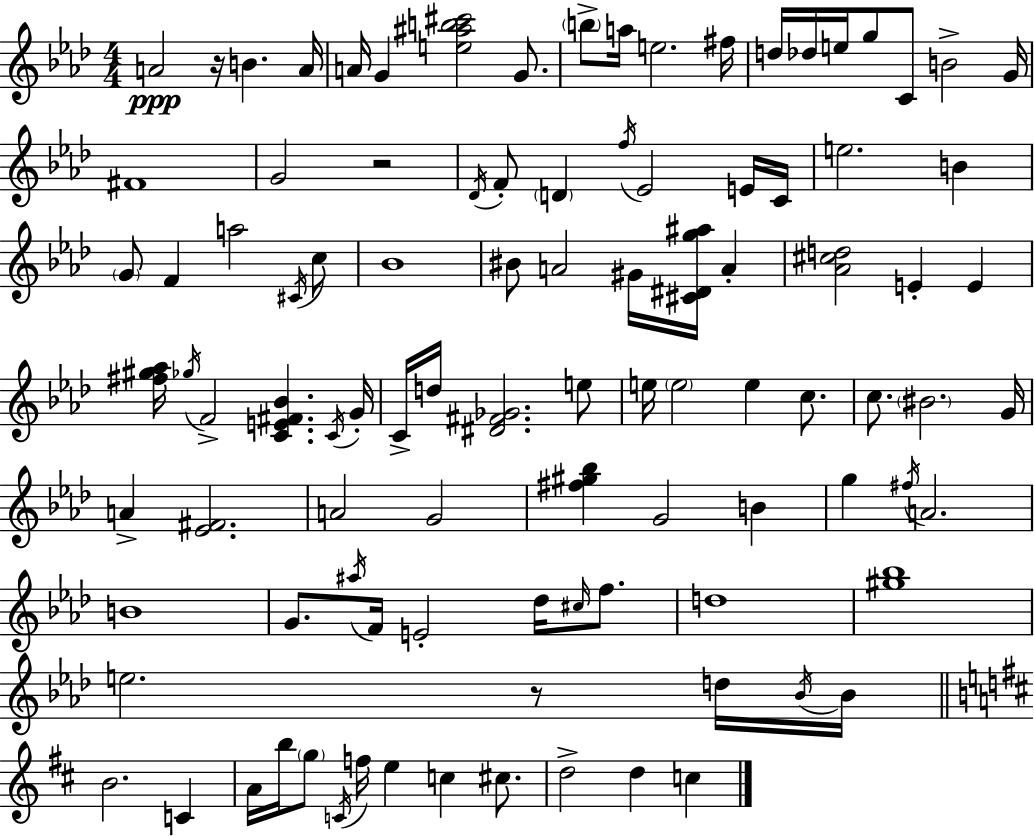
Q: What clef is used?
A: treble